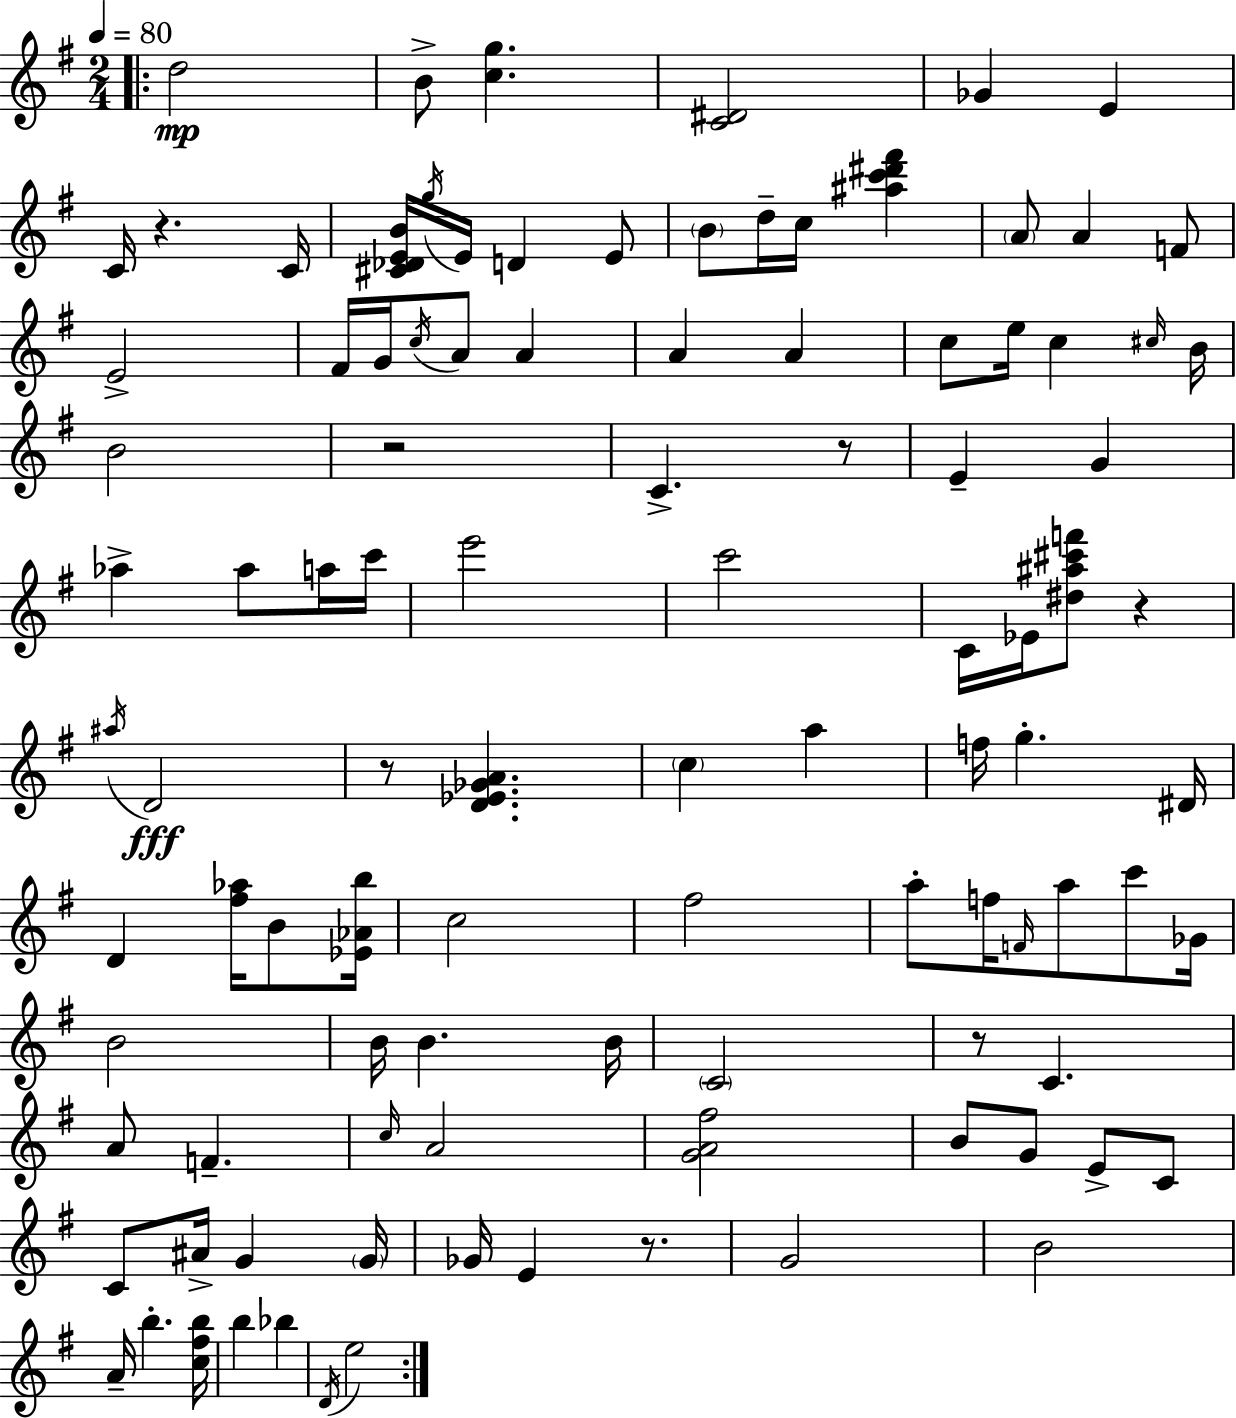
D5/h B4/e [C5,G5]/q. [C4,D#4]/h Gb4/q E4/q C4/s R/q. C4/s [C#4,Db4,E4,B4]/s {G5/s} E4/s D4/q E4/e B4/e D5/s C5/s [A#5,C6,D#6,F#6]/q A4/e A4/q F4/e E4/h F#4/s G4/s {C5/s} A4/e A4/q A4/q A4/q C5/e E5/s C5/q {C#5/s} B4/s B4/h R/h C4/q. R/e E4/q G4/q Ab5/q Ab5/e A5/s C6/s E6/h C6/h C4/s Eb4/s [D#5,A#5,C#6,F6]/e R/q {A#5/s} D4/h R/e [D4,Eb4,Gb4,A4]/q. C5/q A5/q F5/s G5/q. D#4/s D4/q [F#5,Ab5]/s B4/e [Eb4,Ab4,B5]/s C5/h F#5/h A5/e F5/s {F4/s} A5/e C6/e Gb4/s B4/h B4/s B4/q. B4/s C4/h R/e C4/q. A4/e F4/q. {C5/s} A4/h [G4,A4,F#5]/h B4/e G4/e E4/e C4/e C4/e A#4/s G4/q G4/s Gb4/s E4/q R/e. G4/h B4/h A4/s B5/q. [C5,F#5,B5]/s B5/q Bb5/q {D4/s} E5/h